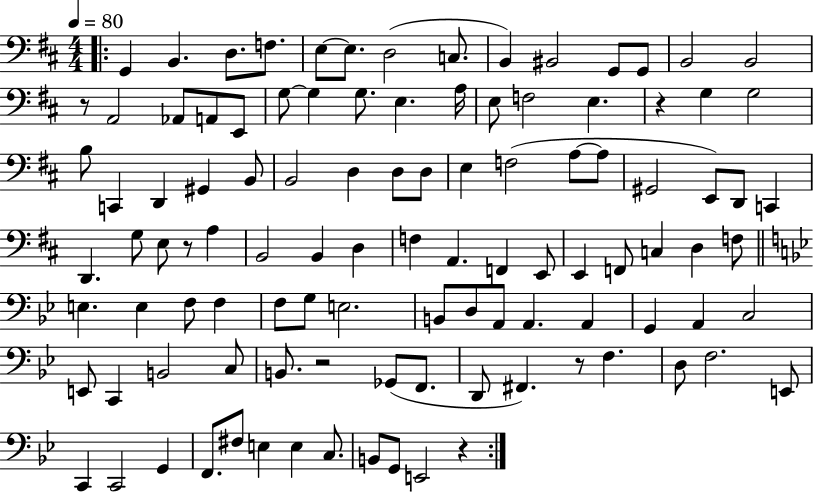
{
  \clef bass
  \numericTimeSignature
  \time 4/4
  \key d \major
  \tempo 4 = 80
  \repeat volta 2 { \bar ".|:" g,4 b,4. d8. f8. | e8~ e8. d2( c8. | b,4) bis,2 g,8 g,8 | b,2 b,2 | \break r8 a,2 aes,8 a,8 e,8 | g8~ g4 g8. e4. a16 | e8 f2 e4. | r4 g4 g2 | \break b8 c,4 d,4 gis,4 b,8 | b,2 d4 d8 d8 | e4 f2( a8~ a8 | gis,2 e,8) d,8 c,4 | \break d,4. g8 e8 r8 a4 | b,2 b,4 d4 | f4 a,4. f,4 e,8 | e,4 f,8 c4 d4 f8 | \break \bar "||" \break \key g \minor e4. e4 f8 f4 | f8 g8 e2. | b,8 d8 a,8 a,4. a,4 | g,4 a,4 c2 | \break e,8 c,4 b,2 c8 | b,8. r2 ges,8( f,8. | d,8 fis,4.) r8 f4. | d8 f2. e,8 | \break c,4 c,2 g,4 | f,8. fis8 e4 e4 c8. | b,8 g,8 e,2 r4 | }
}